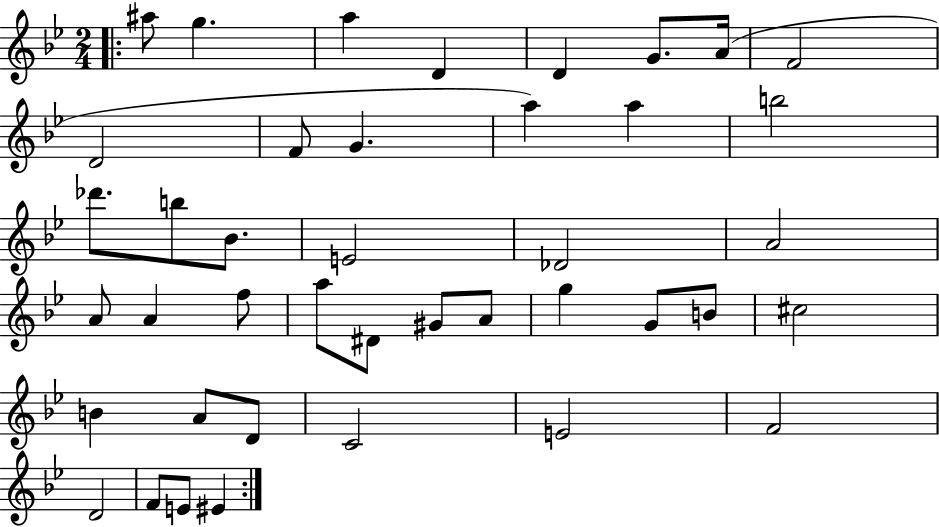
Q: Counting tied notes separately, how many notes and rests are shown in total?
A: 41